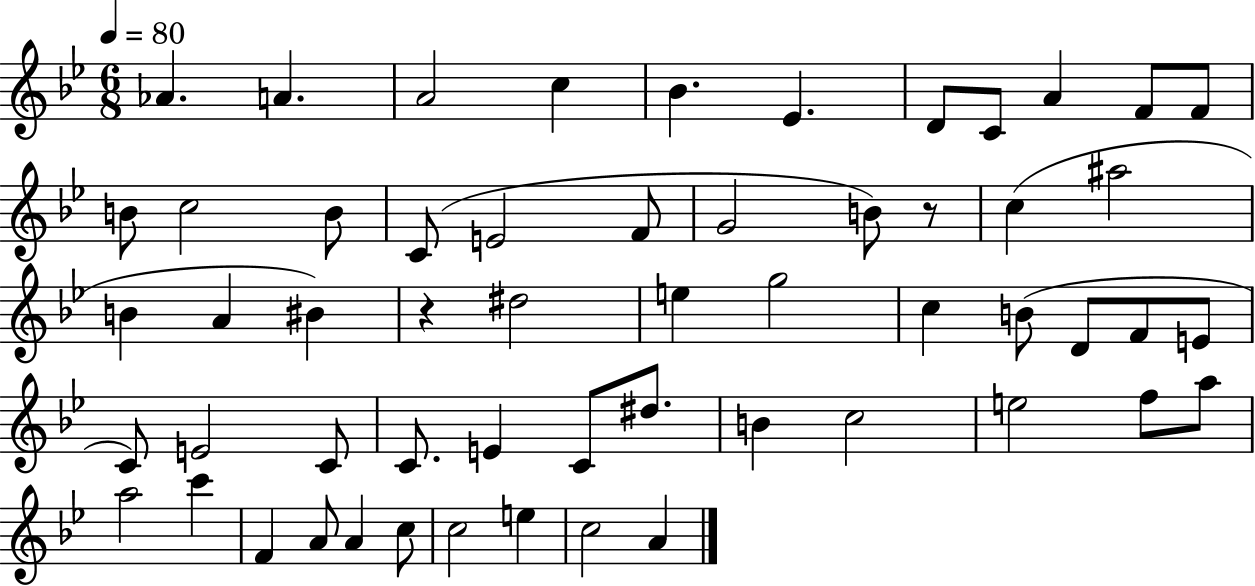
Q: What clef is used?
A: treble